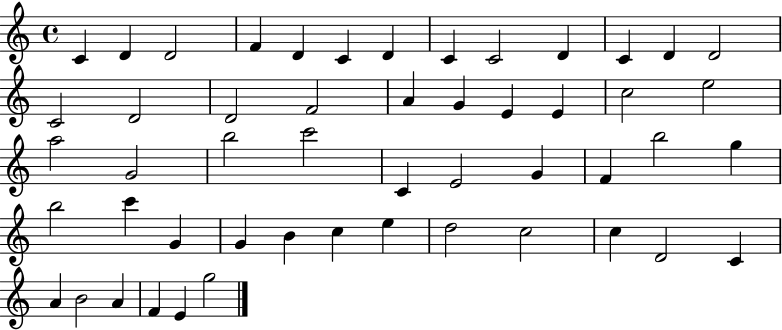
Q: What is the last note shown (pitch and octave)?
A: G5